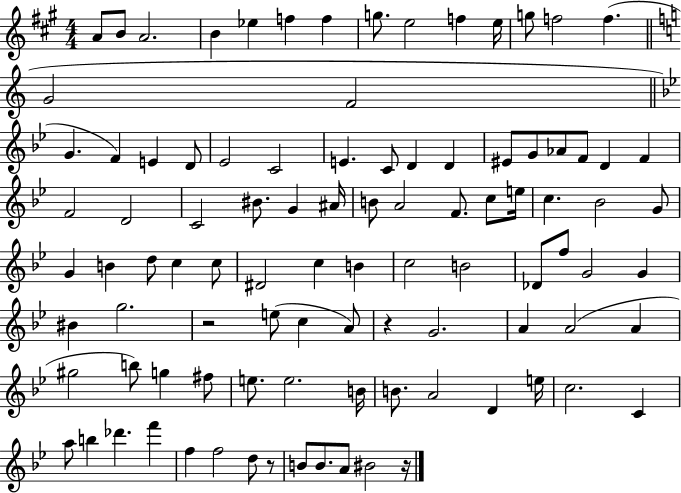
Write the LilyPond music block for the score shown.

{
  \clef treble
  \numericTimeSignature
  \time 4/4
  \key a \major
  a'8 b'8 a'2. | b'4 ees''4 f''4 f''4 | g''8. e''2 f''4 e''16 | g''8 f''2 f''4.( | \break \bar "||" \break \key c \major g'2 f'2 | \bar "||" \break \key g \minor g'4. f'4) e'4 d'8 | ees'2 c'2 | e'4. c'8 d'4 d'4 | eis'8 g'8 aes'8 f'8 d'4 f'4 | \break f'2 d'2 | c'2 bis'8. g'4 ais'16 | b'8 a'2 f'8. c''8 e''16 | c''4. bes'2 g'8 | \break g'4 b'4 d''8 c''4 c''8 | dis'2 c''4 b'4 | c''2 b'2 | des'8 f''8 g'2 g'4 | \break bis'4 g''2. | r2 e''8( c''4 a'8) | r4 g'2. | a'4 a'2( a'4 | \break gis''2 b''8) g''4 fis''8 | e''8. e''2. b'16 | b'8. a'2 d'4 e''16 | c''2. c'4 | \break a''8 b''4 des'''4. f'''4 | f''4 f''2 d''8 r8 | b'8 b'8. a'8 bis'2 r16 | \bar "|."
}